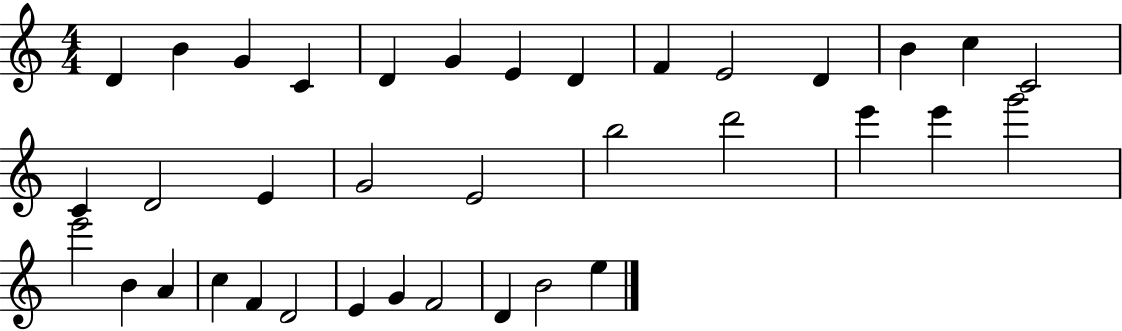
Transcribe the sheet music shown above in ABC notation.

X:1
T:
M:4/4
L:1/8
K:C
D2 B2 G2 C2 | D2 G2 E2 D2 | F2 E4 D2 | B2 c2 C4 |
C2 D4 E2 | G4 E4 | b4 d'4 | e'2 e'2 g'4 |
e'4 B2 A2 | c2 F2 D4 | E2 G2 F4 | D2 B4 e2 |]